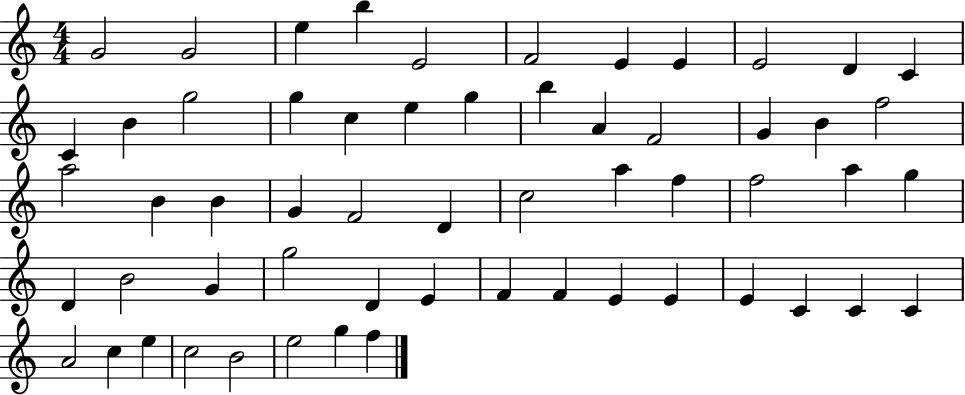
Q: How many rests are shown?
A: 0